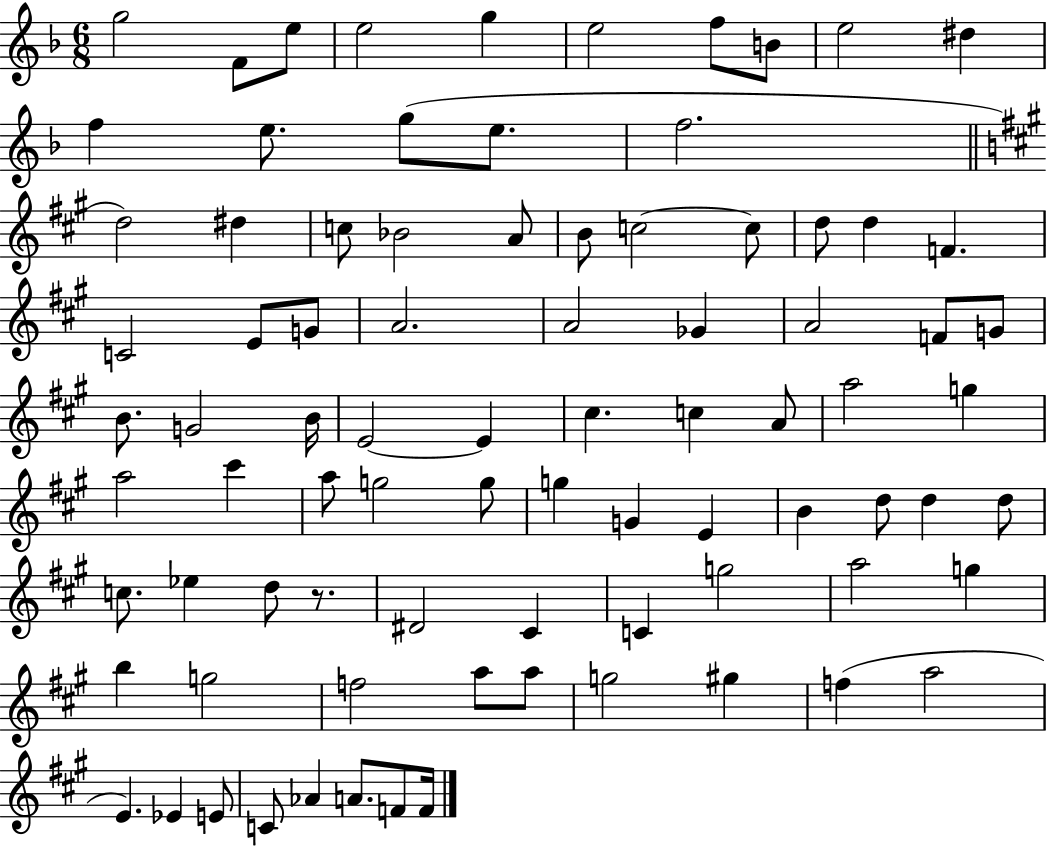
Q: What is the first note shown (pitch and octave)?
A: G5